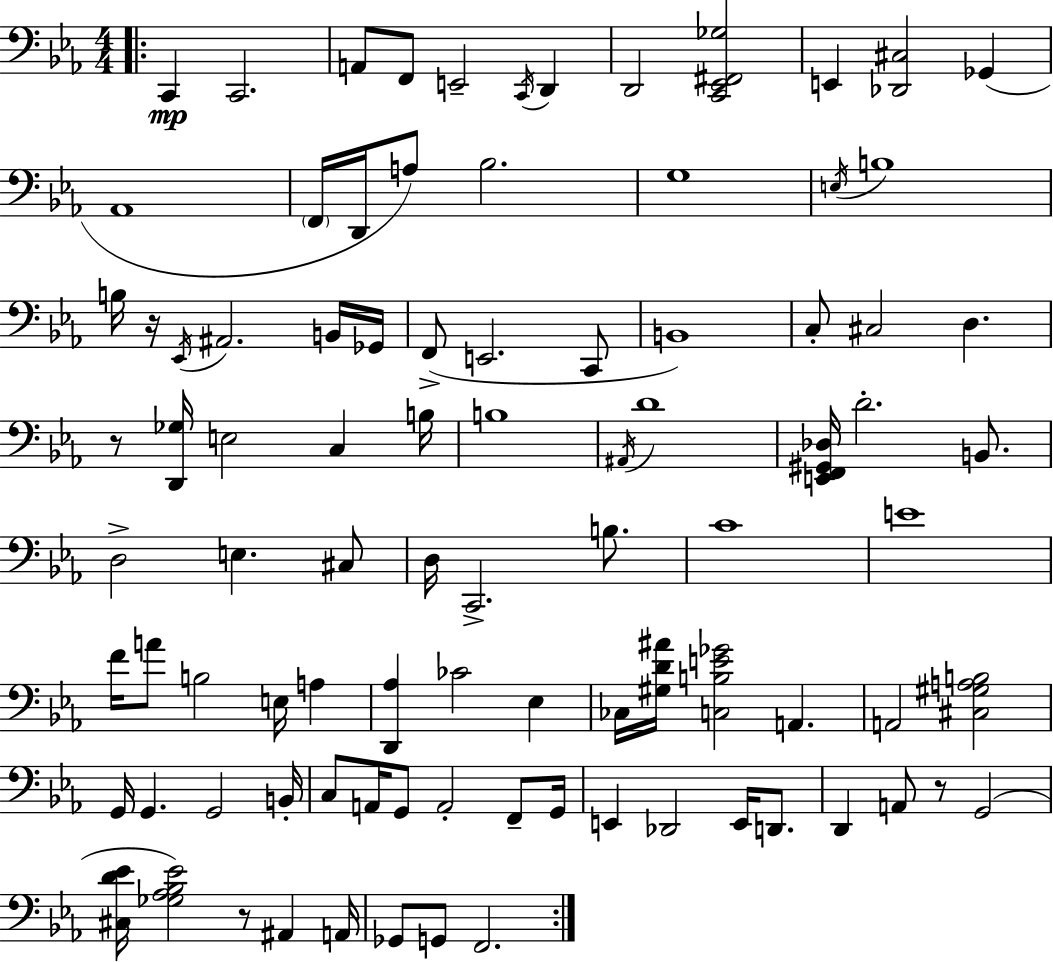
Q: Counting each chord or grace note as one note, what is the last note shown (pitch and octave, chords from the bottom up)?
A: F2